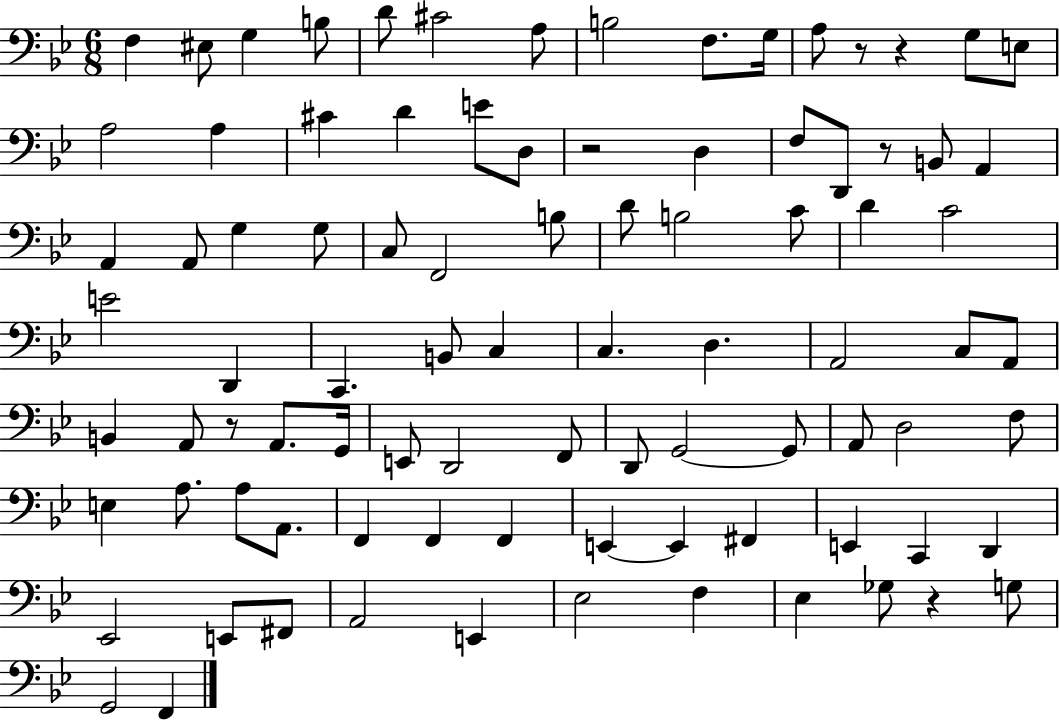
X:1
T:
M:6/8
L:1/8
K:Bb clef=bass
F,2 ^E, G,2 =B, | D ^C4 A, | =B,4 F,3/2 G,/2 | A, z z2 G, =E, |
A,4 A,2 | ^C2 D2 =E D, | z4 D,2 | F, D,, z =B,, A,,2 |
A,,2 A,, G,2 G, | C, F,,4 =B, | D =B,4 C | D2 C4 |
=E4 D,,2 | C,,3 =B,, C,2 | C,3 D,3 | A,,4 C, A,, |
=B,,2 A,, z A,,3/2 G,,/2 | =E,, D,,4 F,, | D,, G,,4- G,, | A,, D,4 F, |
=E,2 A,3/2 A, A,,3/2 | F,,2 F,,2 F,,2 | =E,,2- =E,,2 ^F,,2 | =E,,2 C,,2 D,,2 |
E,,4 =E,, ^F,, | A,,4 =E,,2 | E,4 F,2 | E,2 _G, z2 =G, |
G,,4 F,,2 |]